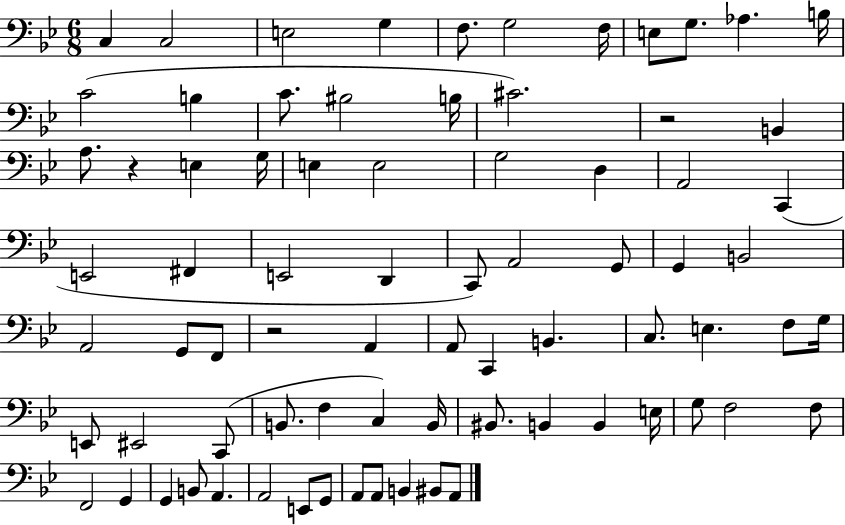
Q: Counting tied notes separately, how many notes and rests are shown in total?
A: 77